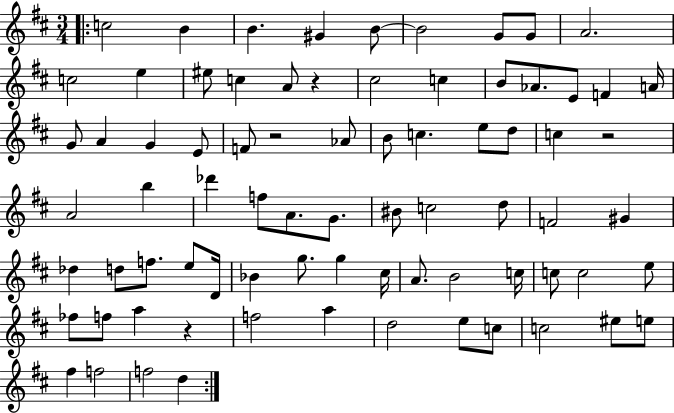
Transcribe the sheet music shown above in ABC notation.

X:1
T:
M:3/4
L:1/8
K:D
|: =c4 B2 | B3 ^G2 B- | B4 G G | A6 |
=c4 e2 | ^e =c2 A z2 | c4 =c2 | B _A3/2 E =F2 =A/2 |
G A2 G2 E | =F z4 _A | B =c3 e d | =c2 z4 |
A4 b2 | _d'2 =f A3/2 G3/2 | ^B =c4 d | =F4 ^G2 |
_d2 =d =f3/2 e =D/2 | _B2 g3/2 g2 c/2 | A3/2 B4 =c/2 | =c =c4 e |
_f =f a2 z2 | =f4 a2 | d4 e =c | =c4 ^e =e |
f2 =f4 | =f4 d2 :|